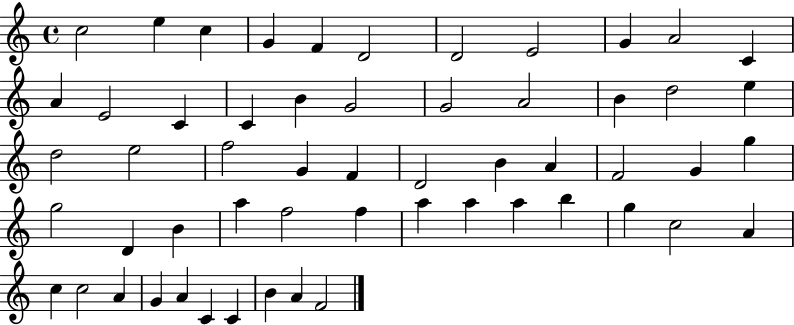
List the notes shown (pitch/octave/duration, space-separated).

C5/h E5/q C5/q G4/q F4/q D4/h D4/h E4/h G4/q A4/h C4/q A4/q E4/h C4/q C4/q B4/q G4/h G4/h A4/h B4/q D5/h E5/q D5/h E5/h F5/h G4/q F4/q D4/h B4/q A4/q F4/h G4/q G5/q G5/h D4/q B4/q A5/q F5/h F5/q A5/q A5/q A5/q B5/q G5/q C5/h A4/q C5/q C5/h A4/q G4/q A4/q C4/q C4/q B4/q A4/q F4/h